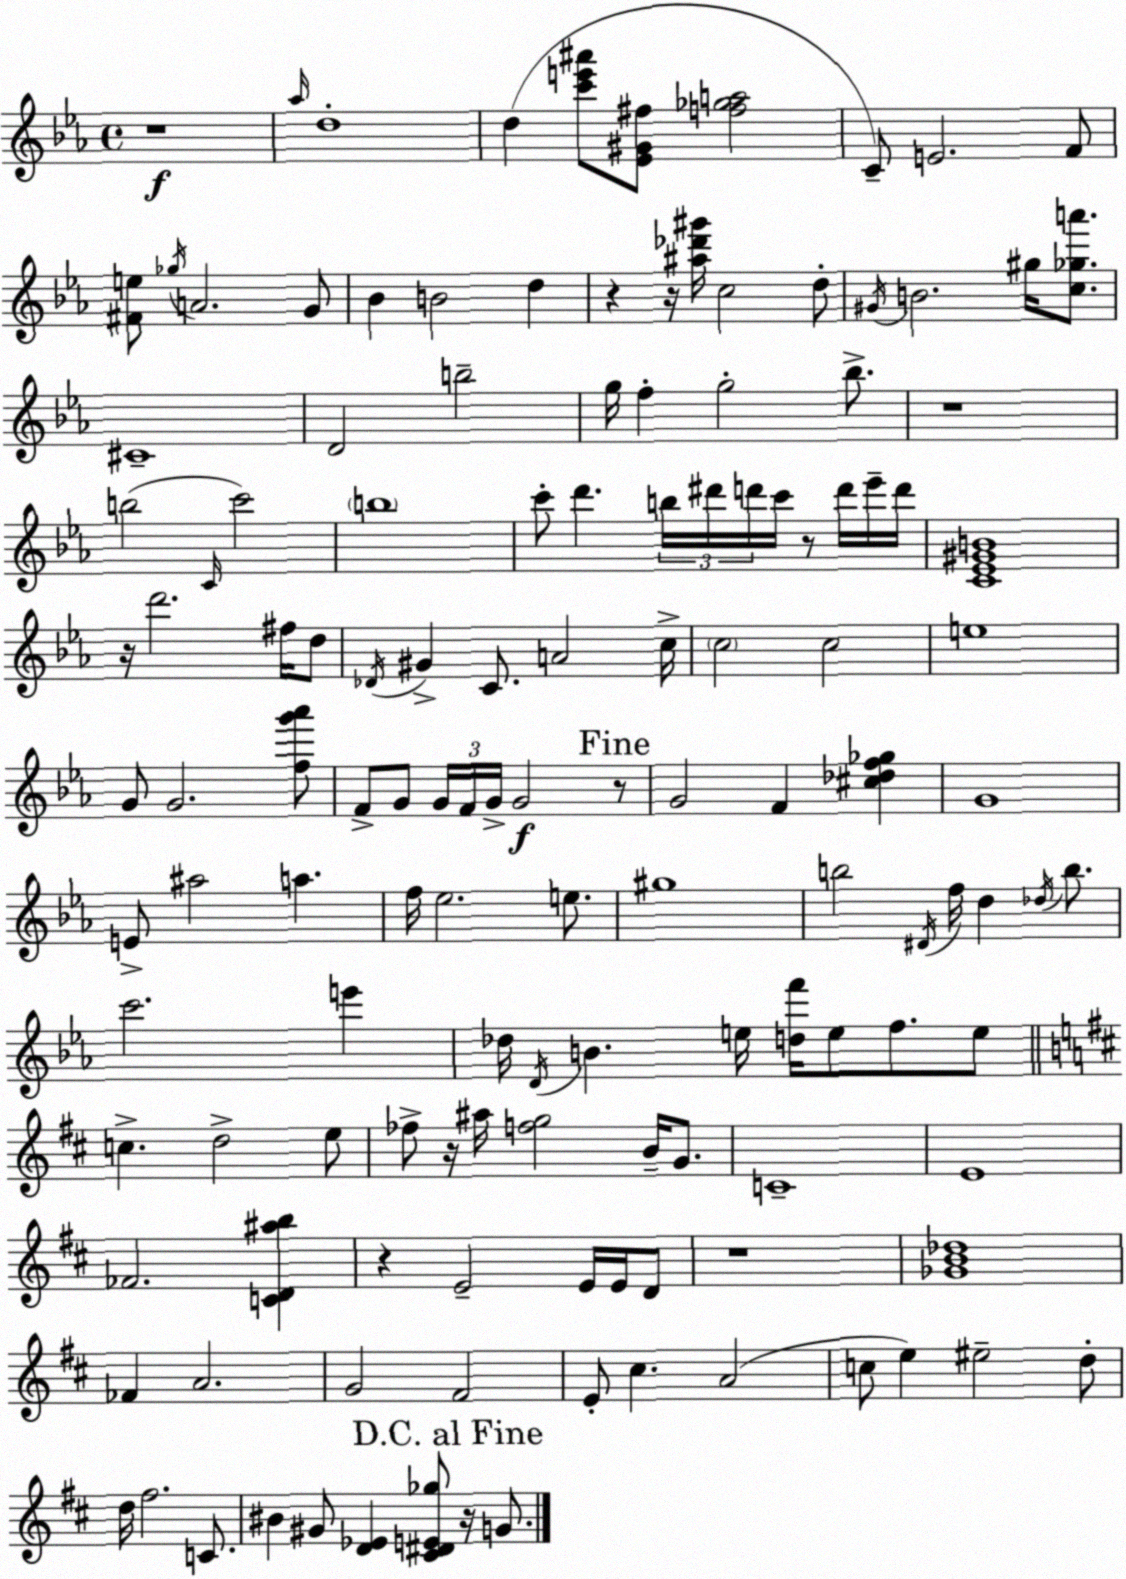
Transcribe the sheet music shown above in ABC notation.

X:1
T:
M:C
L:1/8
K:Eb
!f!z8 | {a/2} .d8 | (d2 [c'=e'^a'] [_E^G^f] [=f_g=a]4 | !tenuto!C) =E6 F |
[^F=e] {/_g/2} =A6 =G | B2 =B4 d2 | z2 z/2 [^a_d'^g']/2 c4 .=d | {/^G/2} =B6 ^g/2 [c_g=a']3/2 |
!tenuto!^C8 | D4 !tenuto!=b4 | g/2 .f2 .g4 !accent!b3/2 | z8 |
(=b4 {C/2} c'4) | =b8 | .c' d'3 (3=b/2 ^d'/2 =d'/2 c'/2 z =d'/2 !tenuto!e'/2 =d'/2 | [CE^G=B]8 |
z/2 d'6 ^f/2 d | {/_D/2} !accent!^G2 C3/2 =A4 !accent!c/2 | c4 c4 | =e8 |
G G6 [fg'a'] | !accent!F G (3G/2 F/2 !accent!G/2 !f!G4 z "^Fine"| G4 F2 [^c_df_g]2 | G8 |
!accent!=E ^a4 =a3 | f/2 e6 =e3/2 | ^g8 | =b4 {/^D/2} f/2 =d2 {/_d/2} =b3/2 |
c'6 =e'2 | _d/2 {/=D/2} =B3 =e/2 [=df']/2 =e f3/2 =e ||
K:Bm
!accent!=c3 !accent!d4 e | !accent!_f z/2 ^a/2 [=fg]4 !tenuto!B/2 G3/2 | !tenuto!=C8 | E8 |
_F6 [=CD^ab]2 | z2 !tenuto!E4 E/2 E/2 D | z8 | [_GB_d]8 |
_F2 A6 | G4 F4 | .E c3 (A4 | =c e2) !tenuto!^e4 .d |
d/2 f6 =C3/2 | ^B2 ^G [D_E]2 [C^D=E_g] z/2 =G3/2 "^D.C. al Fine"|]